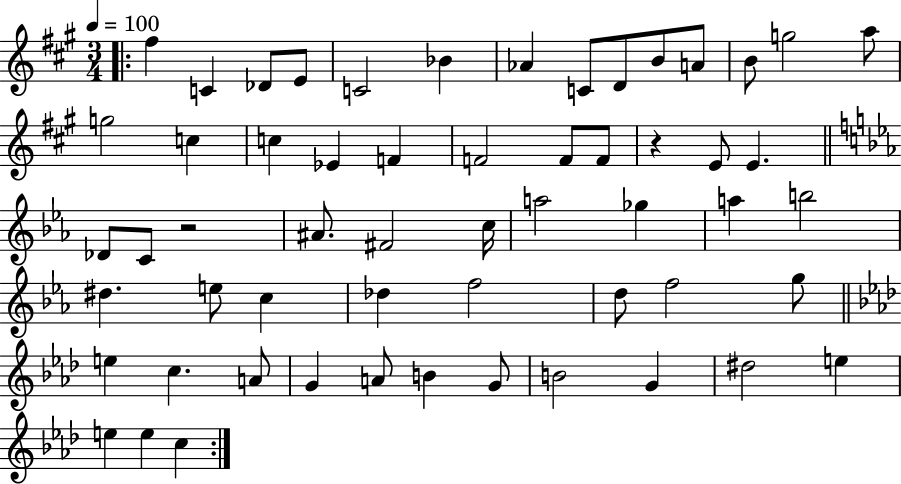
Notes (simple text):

F#5/q C4/q Db4/e E4/e C4/h Bb4/q Ab4/q C4/e D4/e B4/e A4/e B4/e G5/h A5/e G5/h C5/q C5/q Eb4/q F4/q F4/h F4/e F4/e R/q E4/e E4/q. Db4/e C4/e R/h A#4/e. F#4/h C5/s A5/h Gb5/q A5/q B5/h D#5/q. E5/e C5/q Db5/q F5/h D5/e F5/h G5/e E5/q C5/q. A4/e G4/q A4/e B4/q G4/e B4/h G4/q D#5/h E5/q E5/q E5/q C5/q